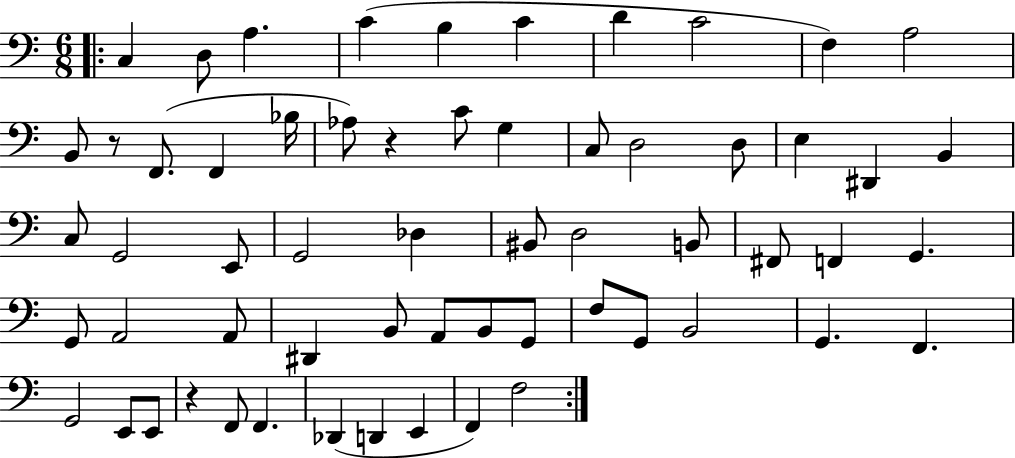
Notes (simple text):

C3/q D3/e A3/q. C4/q B3/q C4/q D4/q C4/h F3/q A3/h B2/e R/e F2/e. F2/q Bb3/s Ab3/e R/q C4/e G3/q C3/e D3/h D3/e E3/q D#2/q B2/q C3/e G2/h E2/e G2/h Db3/q B#2/e D3/h B2/e F#2/e F2/q G2/q. G2/e A2/h A2/e D#2/q B2/e A2/e B2/e G2/e F3/e G2/e B2/h G2/q. F2/q. G2/h E2/e E2/e R/q F2/e F2/q. Db2/q D2/q E2/q F2/q F3/h